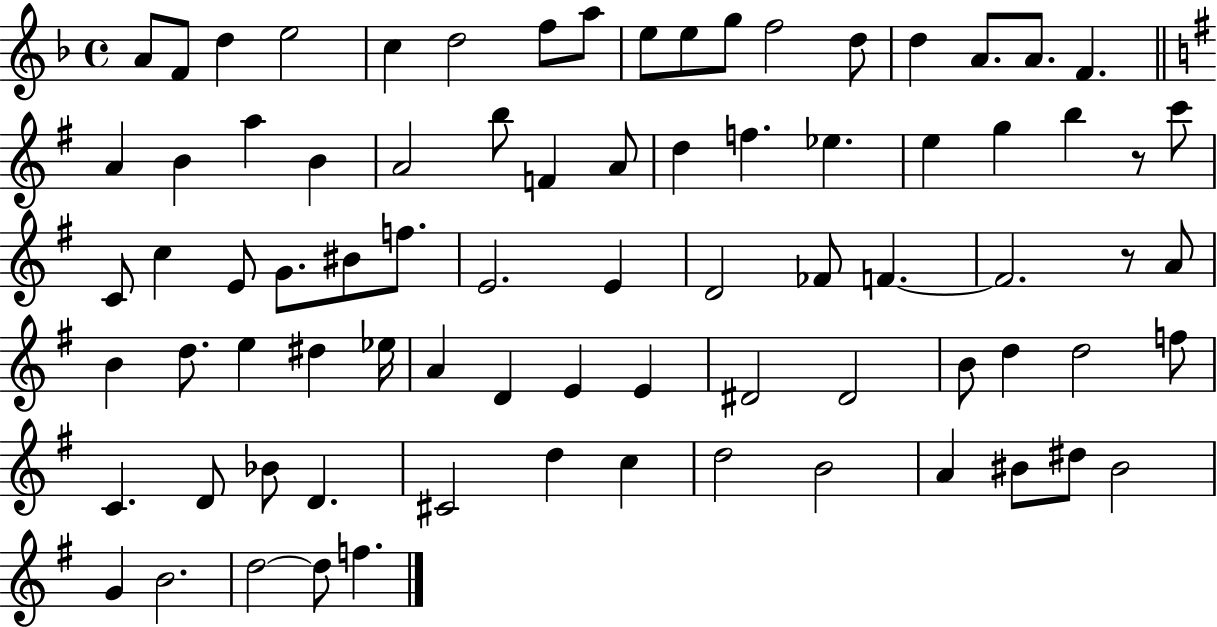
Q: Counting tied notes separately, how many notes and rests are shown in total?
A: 80